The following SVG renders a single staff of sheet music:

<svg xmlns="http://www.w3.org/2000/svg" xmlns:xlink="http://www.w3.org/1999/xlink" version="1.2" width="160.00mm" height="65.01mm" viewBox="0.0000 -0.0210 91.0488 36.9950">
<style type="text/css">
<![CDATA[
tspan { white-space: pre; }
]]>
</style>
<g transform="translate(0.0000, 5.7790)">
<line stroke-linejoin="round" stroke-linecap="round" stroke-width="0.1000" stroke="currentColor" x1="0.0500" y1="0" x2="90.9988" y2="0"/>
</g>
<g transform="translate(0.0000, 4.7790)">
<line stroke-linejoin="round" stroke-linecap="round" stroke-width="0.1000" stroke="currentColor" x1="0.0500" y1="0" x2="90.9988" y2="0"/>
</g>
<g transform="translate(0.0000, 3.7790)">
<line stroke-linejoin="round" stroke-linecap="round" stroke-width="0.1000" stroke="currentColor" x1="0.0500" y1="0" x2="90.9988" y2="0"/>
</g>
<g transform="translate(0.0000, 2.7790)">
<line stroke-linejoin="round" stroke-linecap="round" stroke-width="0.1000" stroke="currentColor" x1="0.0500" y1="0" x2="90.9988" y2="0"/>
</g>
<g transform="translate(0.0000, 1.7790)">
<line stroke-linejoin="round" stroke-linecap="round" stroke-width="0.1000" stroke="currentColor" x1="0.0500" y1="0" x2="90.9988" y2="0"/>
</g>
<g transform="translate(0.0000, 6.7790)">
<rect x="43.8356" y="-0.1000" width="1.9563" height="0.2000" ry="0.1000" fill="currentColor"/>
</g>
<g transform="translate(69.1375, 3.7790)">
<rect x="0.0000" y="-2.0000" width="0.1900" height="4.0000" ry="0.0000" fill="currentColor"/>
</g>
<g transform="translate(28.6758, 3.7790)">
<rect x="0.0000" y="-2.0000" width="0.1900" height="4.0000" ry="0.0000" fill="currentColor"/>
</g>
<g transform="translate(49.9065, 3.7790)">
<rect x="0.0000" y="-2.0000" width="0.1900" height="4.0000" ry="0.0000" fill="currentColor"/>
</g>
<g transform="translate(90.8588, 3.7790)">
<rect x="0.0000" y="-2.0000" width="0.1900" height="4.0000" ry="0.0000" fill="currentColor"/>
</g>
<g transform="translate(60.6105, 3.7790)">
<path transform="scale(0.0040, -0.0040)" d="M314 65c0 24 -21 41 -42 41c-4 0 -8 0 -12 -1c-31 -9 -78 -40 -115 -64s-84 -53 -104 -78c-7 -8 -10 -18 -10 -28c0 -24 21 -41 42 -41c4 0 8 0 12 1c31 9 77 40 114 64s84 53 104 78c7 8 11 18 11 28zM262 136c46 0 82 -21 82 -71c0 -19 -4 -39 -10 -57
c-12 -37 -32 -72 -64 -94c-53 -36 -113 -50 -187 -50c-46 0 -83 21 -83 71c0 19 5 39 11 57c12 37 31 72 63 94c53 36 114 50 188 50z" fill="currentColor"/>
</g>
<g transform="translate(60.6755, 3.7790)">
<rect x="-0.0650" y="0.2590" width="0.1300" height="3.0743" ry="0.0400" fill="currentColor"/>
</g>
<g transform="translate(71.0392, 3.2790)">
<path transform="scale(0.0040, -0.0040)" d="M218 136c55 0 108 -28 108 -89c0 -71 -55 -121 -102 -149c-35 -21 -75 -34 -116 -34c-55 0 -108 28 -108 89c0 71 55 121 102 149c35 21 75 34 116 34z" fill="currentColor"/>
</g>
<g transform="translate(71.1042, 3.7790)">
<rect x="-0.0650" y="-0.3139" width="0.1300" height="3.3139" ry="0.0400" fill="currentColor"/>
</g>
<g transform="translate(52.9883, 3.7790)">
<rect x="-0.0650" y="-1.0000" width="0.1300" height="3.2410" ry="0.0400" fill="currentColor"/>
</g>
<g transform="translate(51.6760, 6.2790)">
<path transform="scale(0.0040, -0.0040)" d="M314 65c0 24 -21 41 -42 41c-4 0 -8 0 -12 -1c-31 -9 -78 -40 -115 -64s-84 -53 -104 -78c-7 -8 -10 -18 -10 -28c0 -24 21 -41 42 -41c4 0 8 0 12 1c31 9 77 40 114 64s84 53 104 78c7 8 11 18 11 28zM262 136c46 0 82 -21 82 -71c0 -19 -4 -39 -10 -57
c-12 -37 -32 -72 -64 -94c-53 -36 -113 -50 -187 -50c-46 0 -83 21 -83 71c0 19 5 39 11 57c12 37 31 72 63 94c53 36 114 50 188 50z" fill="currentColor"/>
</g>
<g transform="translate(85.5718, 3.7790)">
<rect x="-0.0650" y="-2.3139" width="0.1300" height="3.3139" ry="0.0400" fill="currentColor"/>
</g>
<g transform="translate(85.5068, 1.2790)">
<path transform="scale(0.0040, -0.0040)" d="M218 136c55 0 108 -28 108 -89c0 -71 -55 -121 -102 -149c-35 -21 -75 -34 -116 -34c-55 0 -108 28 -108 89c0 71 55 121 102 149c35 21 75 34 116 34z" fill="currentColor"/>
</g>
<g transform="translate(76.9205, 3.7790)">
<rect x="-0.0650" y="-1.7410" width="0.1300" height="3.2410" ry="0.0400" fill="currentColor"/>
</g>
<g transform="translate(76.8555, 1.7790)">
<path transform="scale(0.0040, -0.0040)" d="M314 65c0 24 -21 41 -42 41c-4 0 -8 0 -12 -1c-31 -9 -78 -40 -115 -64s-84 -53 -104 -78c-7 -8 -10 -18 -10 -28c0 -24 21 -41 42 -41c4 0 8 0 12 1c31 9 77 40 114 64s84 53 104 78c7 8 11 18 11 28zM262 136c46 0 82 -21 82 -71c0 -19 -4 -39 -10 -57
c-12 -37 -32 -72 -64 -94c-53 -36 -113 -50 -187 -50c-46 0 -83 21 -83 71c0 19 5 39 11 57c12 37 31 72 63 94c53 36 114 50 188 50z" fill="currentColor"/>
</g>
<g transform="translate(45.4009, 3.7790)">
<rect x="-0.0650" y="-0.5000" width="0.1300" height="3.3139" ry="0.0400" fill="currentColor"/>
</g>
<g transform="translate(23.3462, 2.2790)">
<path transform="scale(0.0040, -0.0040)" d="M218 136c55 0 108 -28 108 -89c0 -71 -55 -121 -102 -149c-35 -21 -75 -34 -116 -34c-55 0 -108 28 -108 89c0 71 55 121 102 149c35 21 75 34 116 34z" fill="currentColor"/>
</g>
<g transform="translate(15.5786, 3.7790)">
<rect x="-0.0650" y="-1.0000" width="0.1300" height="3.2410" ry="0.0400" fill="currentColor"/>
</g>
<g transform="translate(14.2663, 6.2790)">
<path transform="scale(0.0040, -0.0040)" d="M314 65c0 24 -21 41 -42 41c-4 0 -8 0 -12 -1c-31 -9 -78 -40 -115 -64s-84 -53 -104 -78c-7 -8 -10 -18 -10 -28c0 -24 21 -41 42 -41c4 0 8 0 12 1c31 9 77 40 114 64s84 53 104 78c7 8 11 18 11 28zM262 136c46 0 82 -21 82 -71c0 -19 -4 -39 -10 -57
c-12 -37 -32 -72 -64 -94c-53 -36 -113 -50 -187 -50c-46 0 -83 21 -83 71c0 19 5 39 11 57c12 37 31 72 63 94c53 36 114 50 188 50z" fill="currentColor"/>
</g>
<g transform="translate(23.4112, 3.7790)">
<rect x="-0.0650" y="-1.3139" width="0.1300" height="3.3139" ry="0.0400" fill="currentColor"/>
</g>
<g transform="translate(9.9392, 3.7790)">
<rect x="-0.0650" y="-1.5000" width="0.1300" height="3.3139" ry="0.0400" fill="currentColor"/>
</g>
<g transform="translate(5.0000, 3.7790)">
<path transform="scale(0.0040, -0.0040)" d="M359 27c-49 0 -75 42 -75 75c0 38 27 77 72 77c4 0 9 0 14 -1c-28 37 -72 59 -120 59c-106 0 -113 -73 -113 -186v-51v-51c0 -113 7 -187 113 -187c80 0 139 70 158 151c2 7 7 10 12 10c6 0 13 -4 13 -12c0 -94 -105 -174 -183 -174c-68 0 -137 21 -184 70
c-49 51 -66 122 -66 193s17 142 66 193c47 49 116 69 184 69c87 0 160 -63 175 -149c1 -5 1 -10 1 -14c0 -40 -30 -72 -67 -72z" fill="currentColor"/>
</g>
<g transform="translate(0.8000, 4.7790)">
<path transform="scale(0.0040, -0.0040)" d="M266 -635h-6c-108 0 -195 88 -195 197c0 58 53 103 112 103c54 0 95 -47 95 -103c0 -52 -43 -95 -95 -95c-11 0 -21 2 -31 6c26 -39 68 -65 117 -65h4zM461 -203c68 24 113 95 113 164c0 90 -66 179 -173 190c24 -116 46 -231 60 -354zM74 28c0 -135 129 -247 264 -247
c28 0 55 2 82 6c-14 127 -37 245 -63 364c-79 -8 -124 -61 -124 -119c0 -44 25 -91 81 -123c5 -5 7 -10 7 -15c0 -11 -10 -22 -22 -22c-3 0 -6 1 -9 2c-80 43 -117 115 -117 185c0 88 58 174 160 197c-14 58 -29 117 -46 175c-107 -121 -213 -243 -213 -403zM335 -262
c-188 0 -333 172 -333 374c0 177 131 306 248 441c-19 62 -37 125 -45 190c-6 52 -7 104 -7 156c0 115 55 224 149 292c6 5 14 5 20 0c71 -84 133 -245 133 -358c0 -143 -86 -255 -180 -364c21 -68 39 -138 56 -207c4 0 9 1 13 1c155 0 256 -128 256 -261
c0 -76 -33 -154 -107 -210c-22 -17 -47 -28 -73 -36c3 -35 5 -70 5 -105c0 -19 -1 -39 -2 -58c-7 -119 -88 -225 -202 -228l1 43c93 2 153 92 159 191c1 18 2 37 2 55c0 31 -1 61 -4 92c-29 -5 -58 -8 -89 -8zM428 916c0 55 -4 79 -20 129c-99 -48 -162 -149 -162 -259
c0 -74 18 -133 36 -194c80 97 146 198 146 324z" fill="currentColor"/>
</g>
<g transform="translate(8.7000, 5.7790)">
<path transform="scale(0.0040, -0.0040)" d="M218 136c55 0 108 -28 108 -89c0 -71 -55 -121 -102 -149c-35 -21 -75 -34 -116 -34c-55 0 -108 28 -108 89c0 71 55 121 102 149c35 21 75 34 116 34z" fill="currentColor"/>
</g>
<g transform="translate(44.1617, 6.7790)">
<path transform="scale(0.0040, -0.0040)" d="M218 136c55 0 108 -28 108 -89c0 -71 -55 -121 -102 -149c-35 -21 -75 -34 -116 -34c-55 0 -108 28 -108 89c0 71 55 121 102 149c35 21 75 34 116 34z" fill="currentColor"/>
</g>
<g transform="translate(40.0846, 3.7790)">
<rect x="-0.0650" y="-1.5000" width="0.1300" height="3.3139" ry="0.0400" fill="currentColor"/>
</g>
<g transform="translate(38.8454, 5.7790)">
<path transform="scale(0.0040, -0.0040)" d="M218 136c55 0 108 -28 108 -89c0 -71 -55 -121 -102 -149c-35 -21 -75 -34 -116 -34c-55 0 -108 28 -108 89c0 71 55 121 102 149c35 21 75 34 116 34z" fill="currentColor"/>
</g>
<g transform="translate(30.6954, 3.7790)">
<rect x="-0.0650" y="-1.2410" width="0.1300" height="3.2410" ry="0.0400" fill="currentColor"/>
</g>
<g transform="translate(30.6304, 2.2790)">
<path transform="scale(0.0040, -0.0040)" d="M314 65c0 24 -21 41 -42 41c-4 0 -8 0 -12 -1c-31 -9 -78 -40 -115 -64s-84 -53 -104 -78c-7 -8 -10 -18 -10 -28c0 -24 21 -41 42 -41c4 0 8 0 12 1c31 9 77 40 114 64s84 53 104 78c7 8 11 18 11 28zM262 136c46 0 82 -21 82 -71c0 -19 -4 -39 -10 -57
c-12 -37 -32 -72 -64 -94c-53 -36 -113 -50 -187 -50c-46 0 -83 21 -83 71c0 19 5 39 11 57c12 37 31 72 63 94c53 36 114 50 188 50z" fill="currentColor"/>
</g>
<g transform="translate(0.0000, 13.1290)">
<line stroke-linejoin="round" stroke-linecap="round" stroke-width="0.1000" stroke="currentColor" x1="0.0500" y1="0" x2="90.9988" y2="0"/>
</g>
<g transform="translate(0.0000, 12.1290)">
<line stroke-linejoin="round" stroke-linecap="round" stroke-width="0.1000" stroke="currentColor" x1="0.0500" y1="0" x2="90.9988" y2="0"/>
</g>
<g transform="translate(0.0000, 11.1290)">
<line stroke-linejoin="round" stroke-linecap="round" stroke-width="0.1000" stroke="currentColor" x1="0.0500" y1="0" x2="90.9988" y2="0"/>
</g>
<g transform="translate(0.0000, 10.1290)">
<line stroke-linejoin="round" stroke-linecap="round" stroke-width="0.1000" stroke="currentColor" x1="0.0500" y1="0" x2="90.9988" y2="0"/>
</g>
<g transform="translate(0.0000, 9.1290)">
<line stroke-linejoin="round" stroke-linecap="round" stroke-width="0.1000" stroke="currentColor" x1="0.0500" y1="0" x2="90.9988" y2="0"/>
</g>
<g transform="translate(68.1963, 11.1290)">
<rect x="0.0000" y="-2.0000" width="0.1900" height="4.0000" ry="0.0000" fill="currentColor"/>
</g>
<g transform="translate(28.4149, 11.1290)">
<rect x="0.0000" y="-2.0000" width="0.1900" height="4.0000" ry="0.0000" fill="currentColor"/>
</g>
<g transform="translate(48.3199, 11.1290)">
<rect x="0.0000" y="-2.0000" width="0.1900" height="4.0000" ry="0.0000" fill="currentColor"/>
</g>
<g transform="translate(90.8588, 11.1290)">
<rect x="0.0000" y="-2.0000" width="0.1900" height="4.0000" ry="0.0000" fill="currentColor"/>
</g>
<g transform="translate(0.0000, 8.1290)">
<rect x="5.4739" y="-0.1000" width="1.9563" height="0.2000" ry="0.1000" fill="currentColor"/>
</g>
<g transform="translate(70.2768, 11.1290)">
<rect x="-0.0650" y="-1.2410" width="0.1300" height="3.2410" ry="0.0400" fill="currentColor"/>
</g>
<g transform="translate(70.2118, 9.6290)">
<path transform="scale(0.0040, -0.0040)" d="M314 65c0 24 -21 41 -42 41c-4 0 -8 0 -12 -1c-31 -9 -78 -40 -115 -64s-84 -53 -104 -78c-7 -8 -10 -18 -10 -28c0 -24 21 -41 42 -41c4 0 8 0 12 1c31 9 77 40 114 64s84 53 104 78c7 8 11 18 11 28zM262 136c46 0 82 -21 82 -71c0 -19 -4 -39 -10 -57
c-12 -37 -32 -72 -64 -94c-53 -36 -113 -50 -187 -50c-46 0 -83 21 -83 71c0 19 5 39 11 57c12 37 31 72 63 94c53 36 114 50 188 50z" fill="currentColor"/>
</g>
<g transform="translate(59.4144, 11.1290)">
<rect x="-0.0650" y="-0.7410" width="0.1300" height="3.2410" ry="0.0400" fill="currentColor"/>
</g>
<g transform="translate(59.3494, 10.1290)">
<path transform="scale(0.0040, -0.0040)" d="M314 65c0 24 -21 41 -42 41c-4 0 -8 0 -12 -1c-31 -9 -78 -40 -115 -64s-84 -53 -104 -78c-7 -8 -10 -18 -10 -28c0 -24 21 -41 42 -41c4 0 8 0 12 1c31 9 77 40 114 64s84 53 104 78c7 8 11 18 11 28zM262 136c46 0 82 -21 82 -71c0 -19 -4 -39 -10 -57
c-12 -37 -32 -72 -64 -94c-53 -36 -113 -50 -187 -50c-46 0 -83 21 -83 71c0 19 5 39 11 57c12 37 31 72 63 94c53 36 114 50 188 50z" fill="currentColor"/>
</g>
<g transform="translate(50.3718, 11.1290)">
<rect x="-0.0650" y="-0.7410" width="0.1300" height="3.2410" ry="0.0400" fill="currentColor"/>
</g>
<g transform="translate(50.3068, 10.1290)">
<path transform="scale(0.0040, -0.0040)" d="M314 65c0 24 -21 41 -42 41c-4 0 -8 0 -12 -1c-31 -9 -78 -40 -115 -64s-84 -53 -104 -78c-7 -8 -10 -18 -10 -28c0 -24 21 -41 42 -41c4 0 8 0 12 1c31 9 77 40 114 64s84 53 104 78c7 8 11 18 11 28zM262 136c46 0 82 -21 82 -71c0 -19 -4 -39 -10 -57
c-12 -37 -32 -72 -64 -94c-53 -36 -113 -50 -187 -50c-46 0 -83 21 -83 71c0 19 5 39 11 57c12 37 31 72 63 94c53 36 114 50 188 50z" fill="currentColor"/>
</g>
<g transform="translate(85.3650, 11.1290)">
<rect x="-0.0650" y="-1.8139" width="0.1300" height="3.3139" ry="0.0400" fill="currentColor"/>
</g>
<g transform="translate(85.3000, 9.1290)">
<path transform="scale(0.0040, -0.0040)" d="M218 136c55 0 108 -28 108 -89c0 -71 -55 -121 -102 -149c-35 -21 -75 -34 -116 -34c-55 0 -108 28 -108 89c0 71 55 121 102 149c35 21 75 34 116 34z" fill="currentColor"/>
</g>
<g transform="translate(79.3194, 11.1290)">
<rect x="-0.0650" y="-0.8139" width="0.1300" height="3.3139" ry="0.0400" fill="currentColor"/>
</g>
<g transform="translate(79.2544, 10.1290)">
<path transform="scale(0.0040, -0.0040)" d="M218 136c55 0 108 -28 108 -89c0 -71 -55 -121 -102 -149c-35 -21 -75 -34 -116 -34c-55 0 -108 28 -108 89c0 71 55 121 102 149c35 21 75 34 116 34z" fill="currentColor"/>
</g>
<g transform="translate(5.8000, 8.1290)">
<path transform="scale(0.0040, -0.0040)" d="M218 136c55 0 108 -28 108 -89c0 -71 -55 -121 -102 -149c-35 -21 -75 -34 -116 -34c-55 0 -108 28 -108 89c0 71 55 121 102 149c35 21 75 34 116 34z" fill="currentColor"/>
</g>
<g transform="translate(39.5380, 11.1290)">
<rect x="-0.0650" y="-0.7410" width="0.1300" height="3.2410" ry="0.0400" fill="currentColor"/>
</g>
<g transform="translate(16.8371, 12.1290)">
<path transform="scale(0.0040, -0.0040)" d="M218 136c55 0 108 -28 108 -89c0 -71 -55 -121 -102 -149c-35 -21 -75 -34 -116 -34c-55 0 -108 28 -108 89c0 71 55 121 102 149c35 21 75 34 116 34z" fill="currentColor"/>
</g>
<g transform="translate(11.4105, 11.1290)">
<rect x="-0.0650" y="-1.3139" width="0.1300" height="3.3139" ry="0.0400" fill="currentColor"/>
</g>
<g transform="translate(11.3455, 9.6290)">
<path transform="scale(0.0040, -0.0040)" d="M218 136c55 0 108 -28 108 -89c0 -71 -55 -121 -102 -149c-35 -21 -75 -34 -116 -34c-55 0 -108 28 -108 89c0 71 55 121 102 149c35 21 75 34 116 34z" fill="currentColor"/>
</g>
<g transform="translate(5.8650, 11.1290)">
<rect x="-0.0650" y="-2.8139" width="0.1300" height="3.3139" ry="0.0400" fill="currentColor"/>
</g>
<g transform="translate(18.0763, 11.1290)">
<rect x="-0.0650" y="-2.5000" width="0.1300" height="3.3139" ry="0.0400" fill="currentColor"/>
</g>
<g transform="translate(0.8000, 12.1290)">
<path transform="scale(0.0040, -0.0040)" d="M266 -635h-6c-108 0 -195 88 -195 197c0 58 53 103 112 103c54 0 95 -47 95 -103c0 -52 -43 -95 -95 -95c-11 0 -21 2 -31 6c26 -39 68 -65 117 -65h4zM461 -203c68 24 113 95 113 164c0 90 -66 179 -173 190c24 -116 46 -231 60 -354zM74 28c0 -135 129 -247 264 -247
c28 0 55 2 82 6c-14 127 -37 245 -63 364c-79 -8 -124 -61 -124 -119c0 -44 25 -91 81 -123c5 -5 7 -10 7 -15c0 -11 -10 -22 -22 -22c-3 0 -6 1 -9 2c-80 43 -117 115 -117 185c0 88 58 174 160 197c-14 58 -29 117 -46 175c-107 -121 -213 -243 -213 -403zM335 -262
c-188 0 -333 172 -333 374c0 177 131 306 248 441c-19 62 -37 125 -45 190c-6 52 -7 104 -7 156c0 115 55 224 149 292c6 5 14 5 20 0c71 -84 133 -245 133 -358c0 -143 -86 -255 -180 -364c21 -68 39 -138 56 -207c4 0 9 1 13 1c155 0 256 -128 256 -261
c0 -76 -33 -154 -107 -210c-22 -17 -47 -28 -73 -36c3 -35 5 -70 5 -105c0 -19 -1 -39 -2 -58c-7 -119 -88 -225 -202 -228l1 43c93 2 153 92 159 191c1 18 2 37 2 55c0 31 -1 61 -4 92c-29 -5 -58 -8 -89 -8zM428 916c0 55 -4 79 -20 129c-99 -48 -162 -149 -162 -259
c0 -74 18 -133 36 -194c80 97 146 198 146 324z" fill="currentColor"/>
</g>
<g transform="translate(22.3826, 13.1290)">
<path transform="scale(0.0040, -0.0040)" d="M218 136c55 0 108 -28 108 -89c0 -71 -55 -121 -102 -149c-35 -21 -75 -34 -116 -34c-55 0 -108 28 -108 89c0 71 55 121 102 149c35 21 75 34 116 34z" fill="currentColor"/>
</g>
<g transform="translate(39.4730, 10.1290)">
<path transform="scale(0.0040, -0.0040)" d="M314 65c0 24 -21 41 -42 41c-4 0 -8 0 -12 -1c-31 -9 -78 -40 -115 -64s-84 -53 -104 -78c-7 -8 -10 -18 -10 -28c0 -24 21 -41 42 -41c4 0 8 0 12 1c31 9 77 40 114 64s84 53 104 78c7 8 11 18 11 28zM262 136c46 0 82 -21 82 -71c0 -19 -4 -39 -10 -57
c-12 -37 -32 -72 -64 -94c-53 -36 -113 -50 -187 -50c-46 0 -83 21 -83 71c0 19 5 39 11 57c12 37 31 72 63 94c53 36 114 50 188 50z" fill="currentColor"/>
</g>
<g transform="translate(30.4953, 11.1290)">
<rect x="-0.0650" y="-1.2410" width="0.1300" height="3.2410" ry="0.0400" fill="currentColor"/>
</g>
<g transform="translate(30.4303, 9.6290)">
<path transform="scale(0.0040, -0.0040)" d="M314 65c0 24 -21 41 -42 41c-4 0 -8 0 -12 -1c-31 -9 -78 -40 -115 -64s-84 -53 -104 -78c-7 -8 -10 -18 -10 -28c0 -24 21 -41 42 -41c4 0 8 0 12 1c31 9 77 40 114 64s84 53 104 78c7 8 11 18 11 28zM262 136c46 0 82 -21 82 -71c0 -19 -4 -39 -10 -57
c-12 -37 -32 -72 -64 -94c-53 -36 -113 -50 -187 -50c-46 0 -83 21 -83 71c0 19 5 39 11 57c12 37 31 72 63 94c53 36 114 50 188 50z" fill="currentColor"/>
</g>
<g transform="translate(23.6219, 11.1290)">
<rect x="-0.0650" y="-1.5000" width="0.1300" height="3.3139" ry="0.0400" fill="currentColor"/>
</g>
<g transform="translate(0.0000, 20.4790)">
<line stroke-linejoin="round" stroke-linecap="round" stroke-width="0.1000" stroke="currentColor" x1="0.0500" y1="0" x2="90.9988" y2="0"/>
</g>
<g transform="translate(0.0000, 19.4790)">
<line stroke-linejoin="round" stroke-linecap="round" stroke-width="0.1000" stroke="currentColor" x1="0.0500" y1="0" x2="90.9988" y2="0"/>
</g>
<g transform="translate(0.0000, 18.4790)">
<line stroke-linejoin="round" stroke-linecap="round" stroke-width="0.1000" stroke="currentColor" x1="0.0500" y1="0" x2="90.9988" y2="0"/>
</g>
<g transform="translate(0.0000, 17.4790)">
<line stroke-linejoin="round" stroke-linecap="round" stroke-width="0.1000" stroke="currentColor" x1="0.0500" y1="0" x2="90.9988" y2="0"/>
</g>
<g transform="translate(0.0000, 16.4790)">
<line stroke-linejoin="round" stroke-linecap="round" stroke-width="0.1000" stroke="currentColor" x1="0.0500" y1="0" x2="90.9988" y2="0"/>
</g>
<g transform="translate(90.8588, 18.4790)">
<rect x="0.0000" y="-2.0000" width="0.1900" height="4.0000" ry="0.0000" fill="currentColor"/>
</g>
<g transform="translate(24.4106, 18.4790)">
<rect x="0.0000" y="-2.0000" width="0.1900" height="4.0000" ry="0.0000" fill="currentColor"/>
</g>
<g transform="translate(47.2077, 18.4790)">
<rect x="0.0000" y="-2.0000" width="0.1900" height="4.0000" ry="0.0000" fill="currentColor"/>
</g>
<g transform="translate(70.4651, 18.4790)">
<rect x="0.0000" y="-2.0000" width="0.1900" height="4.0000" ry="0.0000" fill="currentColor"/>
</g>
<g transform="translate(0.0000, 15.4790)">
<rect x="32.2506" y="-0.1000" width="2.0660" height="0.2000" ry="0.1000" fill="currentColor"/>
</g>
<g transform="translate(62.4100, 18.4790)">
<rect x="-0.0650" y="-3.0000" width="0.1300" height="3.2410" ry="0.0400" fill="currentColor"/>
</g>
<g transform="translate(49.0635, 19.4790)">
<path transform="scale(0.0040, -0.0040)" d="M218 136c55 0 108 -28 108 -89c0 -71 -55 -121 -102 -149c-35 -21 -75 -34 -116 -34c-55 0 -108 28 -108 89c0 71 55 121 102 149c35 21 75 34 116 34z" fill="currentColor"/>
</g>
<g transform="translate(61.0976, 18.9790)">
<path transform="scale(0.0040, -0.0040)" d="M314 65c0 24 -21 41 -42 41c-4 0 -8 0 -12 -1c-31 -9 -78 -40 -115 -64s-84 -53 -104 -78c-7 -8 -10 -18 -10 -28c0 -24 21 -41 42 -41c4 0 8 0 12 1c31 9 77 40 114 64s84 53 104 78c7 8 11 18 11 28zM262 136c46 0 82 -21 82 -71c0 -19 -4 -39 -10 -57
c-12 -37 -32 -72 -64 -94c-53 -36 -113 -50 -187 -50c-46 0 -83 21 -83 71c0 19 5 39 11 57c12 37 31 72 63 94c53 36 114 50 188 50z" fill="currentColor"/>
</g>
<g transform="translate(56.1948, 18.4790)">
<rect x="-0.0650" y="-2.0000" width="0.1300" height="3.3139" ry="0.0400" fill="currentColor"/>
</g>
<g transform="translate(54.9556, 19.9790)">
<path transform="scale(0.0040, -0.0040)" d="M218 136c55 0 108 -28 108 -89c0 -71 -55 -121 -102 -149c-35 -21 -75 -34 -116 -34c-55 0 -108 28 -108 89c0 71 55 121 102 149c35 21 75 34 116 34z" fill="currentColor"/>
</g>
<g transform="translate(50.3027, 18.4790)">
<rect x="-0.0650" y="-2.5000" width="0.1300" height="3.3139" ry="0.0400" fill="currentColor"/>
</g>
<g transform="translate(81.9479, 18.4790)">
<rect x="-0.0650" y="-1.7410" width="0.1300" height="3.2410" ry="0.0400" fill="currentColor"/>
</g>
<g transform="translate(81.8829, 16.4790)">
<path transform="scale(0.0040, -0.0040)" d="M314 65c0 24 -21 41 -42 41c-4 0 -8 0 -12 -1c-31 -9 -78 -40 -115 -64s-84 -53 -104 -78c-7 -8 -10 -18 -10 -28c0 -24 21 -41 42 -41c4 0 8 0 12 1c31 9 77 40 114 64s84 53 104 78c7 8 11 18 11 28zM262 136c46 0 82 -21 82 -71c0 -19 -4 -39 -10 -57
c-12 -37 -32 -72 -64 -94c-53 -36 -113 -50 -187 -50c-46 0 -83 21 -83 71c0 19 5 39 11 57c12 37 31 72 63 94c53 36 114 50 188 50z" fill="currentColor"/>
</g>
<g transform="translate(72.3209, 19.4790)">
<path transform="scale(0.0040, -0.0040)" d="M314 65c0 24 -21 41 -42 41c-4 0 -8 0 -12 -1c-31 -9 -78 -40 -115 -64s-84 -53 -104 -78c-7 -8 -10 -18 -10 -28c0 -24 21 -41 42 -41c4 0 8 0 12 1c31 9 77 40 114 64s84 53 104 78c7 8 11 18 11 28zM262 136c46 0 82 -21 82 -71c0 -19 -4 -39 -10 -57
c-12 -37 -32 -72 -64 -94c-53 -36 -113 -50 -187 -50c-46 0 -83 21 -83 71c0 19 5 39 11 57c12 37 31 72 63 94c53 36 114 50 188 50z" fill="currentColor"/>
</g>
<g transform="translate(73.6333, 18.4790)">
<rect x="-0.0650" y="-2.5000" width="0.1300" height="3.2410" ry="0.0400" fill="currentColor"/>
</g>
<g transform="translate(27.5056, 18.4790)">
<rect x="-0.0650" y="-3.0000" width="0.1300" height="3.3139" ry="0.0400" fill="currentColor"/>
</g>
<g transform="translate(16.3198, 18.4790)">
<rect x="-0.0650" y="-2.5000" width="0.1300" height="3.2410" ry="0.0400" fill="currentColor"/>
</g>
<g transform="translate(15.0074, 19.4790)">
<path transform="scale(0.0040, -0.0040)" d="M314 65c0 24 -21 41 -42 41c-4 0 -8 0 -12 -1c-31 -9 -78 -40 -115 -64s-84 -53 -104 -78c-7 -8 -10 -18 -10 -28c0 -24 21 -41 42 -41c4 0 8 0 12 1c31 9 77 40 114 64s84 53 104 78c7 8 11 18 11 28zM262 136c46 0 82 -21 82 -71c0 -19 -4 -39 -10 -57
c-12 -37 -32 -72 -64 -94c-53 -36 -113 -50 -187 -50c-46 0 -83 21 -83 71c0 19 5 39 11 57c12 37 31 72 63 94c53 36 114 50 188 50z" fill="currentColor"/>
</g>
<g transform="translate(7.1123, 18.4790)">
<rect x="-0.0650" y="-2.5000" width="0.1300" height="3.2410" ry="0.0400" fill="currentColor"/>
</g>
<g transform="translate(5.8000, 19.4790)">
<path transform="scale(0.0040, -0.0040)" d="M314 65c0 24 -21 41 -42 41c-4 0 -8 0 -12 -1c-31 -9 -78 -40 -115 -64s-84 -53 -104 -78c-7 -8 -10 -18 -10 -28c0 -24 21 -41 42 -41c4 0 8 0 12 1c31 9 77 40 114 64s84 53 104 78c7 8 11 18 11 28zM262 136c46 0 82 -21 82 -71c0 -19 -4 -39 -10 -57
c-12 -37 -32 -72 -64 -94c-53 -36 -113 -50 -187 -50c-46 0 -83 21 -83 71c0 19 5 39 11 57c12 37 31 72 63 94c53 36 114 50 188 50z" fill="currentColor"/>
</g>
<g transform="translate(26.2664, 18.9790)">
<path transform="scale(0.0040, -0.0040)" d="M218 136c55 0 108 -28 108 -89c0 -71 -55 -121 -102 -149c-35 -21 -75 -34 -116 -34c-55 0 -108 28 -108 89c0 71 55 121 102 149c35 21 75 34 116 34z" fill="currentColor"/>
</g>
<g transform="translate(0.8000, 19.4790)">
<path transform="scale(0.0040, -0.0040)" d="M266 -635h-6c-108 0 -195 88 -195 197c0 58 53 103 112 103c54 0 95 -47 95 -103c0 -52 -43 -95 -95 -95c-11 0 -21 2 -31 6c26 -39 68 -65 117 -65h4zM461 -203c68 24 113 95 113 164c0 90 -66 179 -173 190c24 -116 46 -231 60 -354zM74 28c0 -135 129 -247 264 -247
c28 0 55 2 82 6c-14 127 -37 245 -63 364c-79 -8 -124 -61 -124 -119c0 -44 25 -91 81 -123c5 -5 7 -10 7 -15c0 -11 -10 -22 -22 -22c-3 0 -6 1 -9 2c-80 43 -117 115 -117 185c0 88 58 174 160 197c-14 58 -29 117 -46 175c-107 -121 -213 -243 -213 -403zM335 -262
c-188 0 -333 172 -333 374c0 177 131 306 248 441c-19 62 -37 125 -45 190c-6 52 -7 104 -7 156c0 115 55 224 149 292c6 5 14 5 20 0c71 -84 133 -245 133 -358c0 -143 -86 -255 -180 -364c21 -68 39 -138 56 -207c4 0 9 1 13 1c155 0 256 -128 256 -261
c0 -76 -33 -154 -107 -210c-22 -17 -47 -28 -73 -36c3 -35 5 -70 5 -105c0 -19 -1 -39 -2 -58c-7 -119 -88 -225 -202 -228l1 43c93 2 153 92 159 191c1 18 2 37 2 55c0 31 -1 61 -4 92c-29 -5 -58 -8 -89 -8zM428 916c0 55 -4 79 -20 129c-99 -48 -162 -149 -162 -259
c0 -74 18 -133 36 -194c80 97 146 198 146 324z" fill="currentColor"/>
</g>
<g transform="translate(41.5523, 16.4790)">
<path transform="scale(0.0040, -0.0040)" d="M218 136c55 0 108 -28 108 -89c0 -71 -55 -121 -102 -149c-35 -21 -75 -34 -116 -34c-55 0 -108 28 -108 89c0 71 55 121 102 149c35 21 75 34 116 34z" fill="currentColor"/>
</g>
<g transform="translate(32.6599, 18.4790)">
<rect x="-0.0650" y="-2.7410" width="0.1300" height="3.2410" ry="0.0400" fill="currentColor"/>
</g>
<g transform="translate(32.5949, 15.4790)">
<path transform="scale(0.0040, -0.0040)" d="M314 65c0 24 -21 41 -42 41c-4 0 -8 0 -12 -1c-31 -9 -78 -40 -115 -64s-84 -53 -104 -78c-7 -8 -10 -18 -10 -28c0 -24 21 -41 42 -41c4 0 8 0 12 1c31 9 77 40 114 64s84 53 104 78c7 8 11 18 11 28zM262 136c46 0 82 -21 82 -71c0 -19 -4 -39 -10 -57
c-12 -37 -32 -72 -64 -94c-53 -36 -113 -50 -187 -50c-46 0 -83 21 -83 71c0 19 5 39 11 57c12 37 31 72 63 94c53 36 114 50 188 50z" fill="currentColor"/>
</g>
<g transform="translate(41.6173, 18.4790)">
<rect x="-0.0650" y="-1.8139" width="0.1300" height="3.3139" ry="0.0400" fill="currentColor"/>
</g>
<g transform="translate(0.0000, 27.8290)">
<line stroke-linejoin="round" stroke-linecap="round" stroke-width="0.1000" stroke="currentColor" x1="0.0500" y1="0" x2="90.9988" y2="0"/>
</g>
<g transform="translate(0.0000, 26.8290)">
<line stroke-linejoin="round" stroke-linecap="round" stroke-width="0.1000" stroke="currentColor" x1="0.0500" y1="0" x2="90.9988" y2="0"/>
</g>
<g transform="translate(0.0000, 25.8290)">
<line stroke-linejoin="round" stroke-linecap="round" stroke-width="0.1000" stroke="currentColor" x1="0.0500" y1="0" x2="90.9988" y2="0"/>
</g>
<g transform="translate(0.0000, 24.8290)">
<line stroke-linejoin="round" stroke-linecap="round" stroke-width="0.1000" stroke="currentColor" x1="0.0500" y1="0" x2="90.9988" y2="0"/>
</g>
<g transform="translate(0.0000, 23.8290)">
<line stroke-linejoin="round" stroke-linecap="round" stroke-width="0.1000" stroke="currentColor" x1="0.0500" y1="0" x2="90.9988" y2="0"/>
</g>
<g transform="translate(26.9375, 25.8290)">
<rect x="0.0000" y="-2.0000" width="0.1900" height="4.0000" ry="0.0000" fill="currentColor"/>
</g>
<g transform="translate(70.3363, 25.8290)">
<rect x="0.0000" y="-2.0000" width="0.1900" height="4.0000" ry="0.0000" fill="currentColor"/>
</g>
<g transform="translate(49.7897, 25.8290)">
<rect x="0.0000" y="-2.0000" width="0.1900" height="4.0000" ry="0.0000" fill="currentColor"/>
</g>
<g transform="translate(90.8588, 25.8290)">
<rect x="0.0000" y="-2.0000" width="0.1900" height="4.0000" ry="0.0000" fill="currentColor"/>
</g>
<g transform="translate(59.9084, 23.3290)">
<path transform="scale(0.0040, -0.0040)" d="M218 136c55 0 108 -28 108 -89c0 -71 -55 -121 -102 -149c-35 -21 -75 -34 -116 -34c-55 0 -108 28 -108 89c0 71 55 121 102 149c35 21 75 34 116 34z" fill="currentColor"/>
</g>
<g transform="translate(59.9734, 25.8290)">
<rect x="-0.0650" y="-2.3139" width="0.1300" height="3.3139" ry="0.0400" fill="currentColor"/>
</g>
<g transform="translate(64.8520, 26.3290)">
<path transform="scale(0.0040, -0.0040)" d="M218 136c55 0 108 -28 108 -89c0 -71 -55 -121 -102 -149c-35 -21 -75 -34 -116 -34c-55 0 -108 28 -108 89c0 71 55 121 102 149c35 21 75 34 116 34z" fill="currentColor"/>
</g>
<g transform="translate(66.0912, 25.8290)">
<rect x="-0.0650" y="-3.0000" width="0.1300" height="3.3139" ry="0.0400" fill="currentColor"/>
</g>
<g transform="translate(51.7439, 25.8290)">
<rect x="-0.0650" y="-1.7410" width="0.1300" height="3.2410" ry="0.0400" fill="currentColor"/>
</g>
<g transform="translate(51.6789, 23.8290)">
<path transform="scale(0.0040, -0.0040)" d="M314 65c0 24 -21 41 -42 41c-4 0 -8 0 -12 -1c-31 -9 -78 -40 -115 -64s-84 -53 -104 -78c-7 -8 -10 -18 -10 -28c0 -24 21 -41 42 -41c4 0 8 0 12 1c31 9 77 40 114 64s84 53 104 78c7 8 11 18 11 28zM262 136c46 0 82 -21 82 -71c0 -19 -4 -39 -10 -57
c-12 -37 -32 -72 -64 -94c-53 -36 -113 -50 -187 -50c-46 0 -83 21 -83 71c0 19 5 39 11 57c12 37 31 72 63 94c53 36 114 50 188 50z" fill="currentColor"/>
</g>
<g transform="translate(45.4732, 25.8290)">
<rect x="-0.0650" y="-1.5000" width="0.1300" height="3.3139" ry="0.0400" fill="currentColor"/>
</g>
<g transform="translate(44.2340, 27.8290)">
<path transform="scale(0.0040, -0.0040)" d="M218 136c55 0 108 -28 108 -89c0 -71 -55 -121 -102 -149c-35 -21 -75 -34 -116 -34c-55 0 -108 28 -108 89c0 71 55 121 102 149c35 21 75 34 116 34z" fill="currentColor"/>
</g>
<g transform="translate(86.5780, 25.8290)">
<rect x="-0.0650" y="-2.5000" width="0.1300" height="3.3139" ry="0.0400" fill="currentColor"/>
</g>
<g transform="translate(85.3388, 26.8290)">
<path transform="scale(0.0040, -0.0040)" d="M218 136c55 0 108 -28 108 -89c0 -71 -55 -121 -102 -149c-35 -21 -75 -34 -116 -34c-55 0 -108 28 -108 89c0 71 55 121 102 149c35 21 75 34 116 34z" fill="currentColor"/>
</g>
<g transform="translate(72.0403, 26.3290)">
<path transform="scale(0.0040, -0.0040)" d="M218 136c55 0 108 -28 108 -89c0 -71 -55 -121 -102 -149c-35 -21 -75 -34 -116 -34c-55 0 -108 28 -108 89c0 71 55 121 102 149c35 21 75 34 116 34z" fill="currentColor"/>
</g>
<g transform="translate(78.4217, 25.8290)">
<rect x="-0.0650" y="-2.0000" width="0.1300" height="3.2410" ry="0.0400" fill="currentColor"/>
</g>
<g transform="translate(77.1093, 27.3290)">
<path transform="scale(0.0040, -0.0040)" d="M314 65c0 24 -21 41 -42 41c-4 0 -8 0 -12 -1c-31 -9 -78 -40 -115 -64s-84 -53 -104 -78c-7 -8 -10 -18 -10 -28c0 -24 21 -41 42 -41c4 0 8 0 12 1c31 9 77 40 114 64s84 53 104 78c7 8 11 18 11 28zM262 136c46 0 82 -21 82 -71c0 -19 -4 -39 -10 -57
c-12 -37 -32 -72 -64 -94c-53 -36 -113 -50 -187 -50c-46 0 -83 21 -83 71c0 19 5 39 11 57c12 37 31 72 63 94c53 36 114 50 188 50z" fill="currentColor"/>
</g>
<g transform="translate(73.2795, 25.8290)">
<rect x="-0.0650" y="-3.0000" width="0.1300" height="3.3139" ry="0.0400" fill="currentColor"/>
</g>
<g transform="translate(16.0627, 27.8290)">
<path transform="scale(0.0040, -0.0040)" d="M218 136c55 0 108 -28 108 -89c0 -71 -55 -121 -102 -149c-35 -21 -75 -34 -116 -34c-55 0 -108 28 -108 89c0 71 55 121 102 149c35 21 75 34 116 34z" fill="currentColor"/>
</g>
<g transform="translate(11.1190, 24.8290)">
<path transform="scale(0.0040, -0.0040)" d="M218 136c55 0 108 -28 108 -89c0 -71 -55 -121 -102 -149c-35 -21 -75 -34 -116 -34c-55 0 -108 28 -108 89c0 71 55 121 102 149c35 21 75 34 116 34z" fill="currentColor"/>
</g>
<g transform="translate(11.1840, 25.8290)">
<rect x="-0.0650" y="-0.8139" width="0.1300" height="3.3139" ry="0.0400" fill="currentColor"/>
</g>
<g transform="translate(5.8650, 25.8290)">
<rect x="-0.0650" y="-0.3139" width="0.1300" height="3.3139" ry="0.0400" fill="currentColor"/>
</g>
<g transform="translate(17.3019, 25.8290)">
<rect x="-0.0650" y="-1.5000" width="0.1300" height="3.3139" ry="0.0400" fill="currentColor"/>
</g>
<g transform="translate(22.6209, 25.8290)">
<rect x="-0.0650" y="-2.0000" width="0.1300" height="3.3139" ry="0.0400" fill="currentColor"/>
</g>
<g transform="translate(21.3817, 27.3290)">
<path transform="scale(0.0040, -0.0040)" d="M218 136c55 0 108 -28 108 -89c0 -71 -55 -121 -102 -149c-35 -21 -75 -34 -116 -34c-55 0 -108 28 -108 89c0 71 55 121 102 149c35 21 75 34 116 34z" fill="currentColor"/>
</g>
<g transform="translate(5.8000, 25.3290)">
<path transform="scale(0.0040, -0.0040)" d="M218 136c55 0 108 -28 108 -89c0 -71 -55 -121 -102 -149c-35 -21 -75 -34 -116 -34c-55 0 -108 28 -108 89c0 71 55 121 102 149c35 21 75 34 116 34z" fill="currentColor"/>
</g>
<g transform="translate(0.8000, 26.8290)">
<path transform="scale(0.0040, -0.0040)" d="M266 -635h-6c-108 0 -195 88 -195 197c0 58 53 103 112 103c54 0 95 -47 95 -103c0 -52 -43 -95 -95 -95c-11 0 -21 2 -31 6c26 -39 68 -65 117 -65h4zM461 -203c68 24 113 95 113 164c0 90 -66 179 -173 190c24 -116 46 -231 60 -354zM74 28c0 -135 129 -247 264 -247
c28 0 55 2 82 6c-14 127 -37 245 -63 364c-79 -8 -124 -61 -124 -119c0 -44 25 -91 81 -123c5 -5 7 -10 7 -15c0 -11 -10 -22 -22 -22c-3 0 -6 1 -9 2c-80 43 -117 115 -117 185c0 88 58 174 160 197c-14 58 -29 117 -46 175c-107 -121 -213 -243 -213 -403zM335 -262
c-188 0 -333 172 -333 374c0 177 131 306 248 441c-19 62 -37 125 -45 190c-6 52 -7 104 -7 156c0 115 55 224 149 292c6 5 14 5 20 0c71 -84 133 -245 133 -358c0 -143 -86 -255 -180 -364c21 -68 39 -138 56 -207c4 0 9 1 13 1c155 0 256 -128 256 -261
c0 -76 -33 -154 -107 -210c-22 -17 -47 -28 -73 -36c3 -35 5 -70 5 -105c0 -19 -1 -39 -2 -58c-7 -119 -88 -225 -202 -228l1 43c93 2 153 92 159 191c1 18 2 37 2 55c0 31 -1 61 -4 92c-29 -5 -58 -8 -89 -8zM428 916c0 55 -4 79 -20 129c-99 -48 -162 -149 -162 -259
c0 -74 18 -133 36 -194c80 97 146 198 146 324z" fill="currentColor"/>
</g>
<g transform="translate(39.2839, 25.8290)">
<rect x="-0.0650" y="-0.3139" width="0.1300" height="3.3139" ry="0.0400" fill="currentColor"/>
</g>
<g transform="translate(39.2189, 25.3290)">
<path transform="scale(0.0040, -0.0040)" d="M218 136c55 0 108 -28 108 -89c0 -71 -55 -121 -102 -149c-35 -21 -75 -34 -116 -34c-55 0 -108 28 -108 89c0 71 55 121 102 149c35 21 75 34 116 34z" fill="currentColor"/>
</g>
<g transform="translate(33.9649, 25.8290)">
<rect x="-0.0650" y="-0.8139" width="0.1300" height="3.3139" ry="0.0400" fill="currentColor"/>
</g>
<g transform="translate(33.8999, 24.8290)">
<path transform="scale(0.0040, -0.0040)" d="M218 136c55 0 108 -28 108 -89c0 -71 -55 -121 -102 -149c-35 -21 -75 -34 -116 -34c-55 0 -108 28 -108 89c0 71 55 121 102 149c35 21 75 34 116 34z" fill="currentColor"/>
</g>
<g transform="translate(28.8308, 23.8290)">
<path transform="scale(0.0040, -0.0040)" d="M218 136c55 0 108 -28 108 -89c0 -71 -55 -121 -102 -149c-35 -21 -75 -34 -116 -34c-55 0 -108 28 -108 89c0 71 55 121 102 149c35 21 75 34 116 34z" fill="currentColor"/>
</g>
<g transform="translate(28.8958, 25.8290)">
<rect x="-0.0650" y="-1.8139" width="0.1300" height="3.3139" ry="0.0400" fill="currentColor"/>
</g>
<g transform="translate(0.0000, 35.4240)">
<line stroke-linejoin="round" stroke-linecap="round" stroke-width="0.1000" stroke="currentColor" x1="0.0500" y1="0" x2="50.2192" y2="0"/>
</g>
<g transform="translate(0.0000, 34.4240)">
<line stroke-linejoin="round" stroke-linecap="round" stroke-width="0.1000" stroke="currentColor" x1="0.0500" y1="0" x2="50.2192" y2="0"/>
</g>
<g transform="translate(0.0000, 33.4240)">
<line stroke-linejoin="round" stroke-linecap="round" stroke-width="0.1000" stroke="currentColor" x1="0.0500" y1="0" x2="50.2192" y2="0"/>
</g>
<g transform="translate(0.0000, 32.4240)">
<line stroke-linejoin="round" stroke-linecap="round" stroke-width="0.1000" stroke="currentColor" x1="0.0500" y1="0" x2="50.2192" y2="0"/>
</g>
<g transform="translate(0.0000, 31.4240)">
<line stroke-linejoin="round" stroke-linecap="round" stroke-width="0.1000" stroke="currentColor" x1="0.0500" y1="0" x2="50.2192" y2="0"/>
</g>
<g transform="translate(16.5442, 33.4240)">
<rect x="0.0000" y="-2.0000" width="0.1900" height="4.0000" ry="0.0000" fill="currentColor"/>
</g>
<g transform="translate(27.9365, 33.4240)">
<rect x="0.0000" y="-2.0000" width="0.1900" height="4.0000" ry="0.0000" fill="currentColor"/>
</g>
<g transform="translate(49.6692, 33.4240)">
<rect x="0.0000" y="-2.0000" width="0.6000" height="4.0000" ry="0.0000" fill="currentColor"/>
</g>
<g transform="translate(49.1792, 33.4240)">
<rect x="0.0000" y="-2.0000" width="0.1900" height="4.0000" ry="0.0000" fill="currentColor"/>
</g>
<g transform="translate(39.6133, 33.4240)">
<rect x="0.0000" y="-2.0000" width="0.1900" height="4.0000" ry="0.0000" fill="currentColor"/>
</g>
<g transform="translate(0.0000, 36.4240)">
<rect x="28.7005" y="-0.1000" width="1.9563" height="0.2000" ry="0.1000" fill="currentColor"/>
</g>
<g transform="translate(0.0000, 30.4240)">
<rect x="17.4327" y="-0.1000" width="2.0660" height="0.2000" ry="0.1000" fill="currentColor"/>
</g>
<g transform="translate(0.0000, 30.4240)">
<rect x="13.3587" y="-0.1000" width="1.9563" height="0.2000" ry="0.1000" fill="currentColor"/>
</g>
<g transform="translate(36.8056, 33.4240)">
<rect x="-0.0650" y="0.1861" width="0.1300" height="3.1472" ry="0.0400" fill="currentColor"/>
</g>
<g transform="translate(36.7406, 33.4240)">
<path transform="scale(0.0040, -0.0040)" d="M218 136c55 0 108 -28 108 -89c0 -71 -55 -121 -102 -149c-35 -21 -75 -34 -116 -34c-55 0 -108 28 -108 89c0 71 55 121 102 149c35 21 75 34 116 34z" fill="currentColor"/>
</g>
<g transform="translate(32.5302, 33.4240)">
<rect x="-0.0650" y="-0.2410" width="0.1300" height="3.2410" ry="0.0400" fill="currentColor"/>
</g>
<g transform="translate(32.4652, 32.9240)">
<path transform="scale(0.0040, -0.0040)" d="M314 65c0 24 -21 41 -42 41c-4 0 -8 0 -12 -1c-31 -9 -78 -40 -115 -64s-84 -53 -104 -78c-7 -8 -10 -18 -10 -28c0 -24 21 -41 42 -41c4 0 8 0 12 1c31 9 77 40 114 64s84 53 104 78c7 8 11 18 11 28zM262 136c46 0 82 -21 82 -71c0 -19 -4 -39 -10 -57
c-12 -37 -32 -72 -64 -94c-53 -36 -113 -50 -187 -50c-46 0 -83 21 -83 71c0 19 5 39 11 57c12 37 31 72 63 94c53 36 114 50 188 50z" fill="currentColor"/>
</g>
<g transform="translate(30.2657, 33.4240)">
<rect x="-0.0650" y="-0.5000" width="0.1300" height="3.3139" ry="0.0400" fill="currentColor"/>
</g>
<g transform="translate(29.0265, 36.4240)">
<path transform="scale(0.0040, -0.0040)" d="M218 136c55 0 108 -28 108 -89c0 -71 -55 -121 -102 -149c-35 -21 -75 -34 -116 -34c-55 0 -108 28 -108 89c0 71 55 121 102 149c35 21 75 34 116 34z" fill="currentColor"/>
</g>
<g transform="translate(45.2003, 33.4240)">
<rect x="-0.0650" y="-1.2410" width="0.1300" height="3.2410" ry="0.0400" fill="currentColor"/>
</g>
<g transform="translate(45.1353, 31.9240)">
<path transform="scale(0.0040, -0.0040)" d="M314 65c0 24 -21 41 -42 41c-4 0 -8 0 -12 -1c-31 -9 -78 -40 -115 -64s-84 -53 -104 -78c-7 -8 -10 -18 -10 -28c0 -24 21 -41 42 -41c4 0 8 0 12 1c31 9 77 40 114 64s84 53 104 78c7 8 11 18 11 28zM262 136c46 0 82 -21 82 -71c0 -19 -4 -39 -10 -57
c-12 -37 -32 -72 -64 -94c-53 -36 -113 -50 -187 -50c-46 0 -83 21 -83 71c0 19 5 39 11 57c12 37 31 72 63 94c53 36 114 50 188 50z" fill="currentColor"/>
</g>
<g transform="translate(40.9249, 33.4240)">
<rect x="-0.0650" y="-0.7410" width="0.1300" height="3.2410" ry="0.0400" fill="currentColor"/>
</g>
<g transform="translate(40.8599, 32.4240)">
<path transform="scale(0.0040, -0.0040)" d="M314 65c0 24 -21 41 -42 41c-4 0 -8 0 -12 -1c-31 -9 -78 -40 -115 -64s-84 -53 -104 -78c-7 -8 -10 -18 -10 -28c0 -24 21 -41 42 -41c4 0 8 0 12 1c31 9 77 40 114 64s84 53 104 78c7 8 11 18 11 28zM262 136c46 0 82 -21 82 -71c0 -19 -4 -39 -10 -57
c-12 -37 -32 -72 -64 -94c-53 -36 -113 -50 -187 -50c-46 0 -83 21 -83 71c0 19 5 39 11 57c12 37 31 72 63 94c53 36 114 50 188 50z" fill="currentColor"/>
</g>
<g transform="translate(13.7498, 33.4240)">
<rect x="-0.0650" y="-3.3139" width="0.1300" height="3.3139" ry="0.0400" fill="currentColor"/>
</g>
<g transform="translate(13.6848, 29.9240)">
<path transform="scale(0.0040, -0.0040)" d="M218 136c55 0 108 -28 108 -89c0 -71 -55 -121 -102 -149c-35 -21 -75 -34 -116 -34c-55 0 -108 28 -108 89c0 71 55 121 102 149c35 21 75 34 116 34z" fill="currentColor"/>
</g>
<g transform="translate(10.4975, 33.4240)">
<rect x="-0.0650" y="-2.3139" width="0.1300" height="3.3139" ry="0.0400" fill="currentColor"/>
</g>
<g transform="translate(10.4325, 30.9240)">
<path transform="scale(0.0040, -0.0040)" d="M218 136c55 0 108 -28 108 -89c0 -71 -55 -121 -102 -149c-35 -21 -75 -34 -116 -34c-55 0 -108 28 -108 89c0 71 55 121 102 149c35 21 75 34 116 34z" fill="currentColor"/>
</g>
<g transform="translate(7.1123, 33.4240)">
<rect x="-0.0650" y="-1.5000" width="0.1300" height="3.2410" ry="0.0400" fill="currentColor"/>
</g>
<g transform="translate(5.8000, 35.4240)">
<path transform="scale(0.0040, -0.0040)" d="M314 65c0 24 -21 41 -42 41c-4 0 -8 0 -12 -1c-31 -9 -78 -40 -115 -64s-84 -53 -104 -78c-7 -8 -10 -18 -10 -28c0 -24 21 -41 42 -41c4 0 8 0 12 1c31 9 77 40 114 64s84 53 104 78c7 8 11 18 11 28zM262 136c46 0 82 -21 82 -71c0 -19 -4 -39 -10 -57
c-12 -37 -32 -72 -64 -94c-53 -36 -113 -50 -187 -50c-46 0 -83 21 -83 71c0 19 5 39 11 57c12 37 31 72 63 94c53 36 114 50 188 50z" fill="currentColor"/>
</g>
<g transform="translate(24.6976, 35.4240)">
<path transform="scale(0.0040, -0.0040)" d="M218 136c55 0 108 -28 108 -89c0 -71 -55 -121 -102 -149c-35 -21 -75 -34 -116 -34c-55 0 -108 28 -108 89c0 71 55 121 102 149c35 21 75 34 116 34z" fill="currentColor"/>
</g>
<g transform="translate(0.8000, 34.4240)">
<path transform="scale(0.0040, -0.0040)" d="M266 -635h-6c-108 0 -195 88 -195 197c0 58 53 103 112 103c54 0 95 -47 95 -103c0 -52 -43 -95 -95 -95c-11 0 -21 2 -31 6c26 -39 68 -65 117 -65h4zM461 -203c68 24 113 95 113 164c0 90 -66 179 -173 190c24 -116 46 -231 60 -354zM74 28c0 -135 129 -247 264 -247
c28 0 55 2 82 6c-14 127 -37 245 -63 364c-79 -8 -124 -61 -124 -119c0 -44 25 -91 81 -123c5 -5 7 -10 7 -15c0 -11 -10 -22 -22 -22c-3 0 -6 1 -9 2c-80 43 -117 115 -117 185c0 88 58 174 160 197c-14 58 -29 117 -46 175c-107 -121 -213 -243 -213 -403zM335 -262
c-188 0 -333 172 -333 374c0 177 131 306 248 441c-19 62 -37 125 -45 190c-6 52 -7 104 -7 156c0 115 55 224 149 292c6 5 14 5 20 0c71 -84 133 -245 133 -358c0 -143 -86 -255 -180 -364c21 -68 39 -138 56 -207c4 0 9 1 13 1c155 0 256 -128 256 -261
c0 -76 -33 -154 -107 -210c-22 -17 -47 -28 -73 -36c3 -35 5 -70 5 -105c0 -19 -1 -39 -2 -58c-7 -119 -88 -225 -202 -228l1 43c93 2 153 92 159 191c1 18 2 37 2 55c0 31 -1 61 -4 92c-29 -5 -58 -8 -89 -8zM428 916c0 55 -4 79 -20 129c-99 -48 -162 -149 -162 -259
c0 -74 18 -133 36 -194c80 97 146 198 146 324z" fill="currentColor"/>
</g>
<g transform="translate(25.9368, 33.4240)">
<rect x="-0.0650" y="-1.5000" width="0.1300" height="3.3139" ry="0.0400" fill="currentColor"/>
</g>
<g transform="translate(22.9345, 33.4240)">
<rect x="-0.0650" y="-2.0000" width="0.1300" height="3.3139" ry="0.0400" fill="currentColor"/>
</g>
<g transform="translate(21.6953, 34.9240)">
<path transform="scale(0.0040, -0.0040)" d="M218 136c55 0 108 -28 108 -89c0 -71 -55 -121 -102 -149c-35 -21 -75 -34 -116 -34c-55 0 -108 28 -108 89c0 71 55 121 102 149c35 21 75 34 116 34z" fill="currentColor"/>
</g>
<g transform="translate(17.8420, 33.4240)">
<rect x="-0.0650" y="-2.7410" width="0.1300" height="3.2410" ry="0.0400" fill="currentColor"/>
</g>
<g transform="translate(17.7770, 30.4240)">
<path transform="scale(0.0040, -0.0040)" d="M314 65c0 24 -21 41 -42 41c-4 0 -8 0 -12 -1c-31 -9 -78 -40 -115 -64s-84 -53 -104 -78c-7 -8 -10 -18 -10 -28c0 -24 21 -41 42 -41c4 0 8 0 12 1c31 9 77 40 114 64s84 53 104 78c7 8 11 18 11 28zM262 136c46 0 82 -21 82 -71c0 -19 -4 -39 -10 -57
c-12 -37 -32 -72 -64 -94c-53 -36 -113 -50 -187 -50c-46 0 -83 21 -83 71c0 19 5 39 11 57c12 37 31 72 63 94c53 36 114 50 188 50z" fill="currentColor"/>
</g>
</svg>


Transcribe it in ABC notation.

X:1
T:
M:C
L:1/8
K:C
E2 D4 e2 | e4 E2 C2 | D4 B4 | c2 f4 g2 |
a2 e2 G2 E2 | e4 d4 | d4 d4 | e4 d2 f2 |
G4 G4 | A2 a4 f2 | G2 F2 A4 | G4 f4 |
c2 d2 E2 F2 | f2 d2 c2 E2 | f4 g2 A2 | A2 F4 G2 |
E4 g2 b2 | a4 F2 E2 | C2 c4 B2 | d4 e4 |]